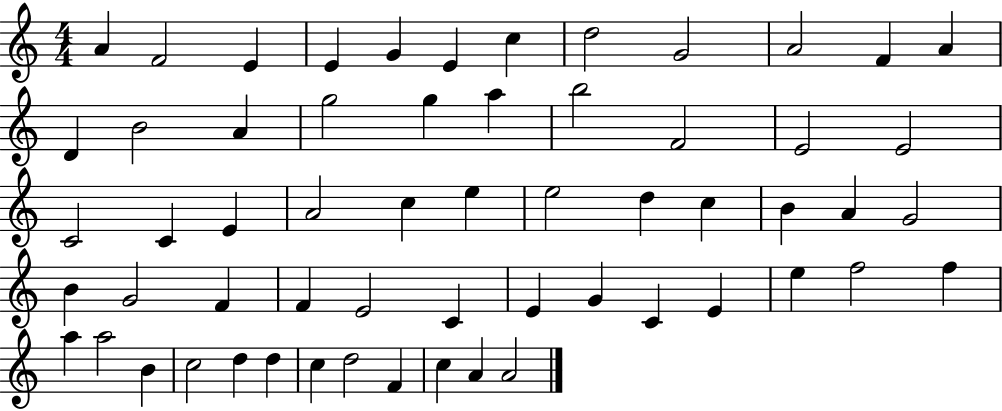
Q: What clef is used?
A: treble